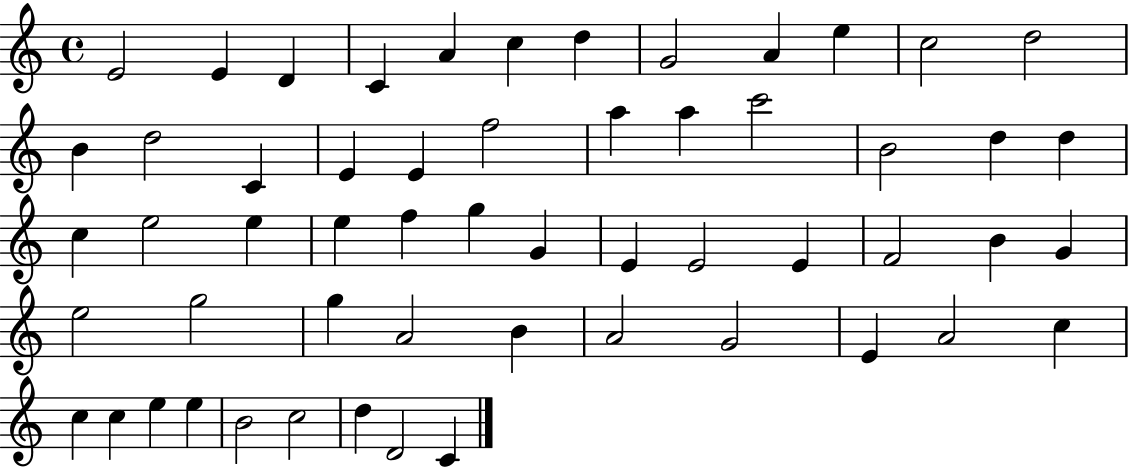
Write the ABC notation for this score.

X:1
T:
M:C
L:1/8
K:C
E4 E2 D2 | C2 A2 c2 d2 | G4 A2 e2 | c4 d4 |
B2 d4 C2 | E2 E2 f4 | a2 a2 c'4 | B4 d2 d2 |
c2 e4 e2 | e2 f2 g2 G2 | E2 E4 E2 | F4 B2 G2 |
e4 g4 | g2 A4 B2 | A4 G4 | E2 A4 c2 |
c2 c2 e2 e2 | B4 c4 | d2 D4 C2 |]